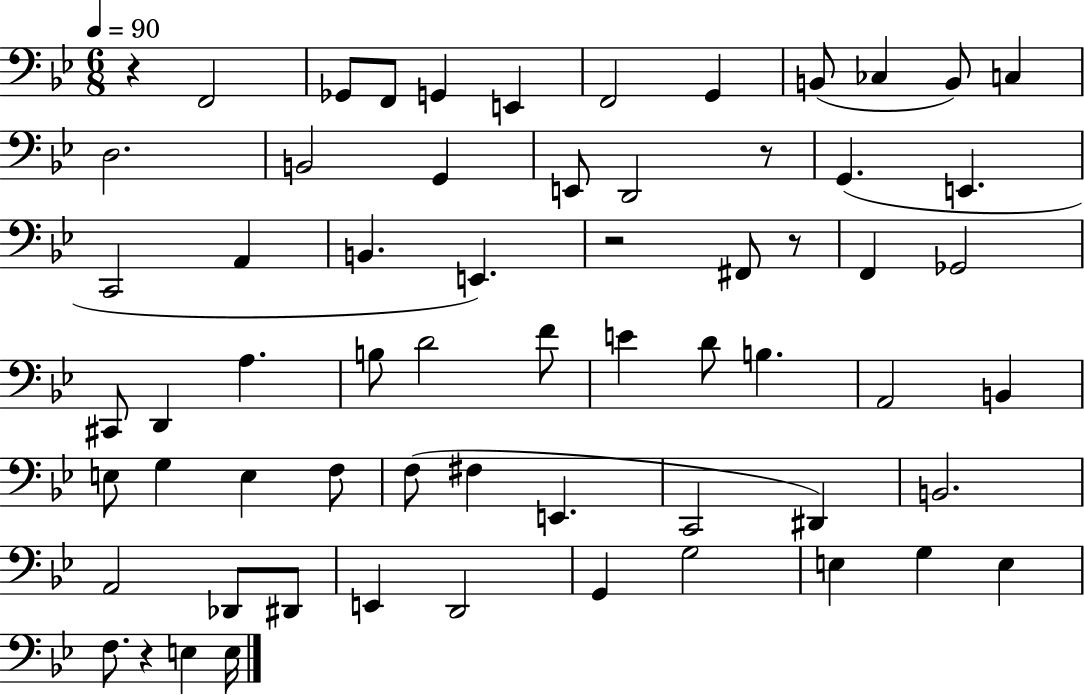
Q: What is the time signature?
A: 6/8